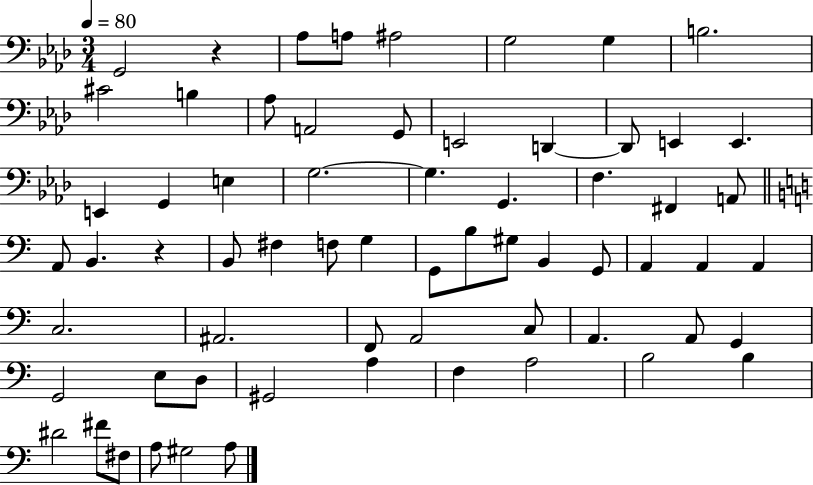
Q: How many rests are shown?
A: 2